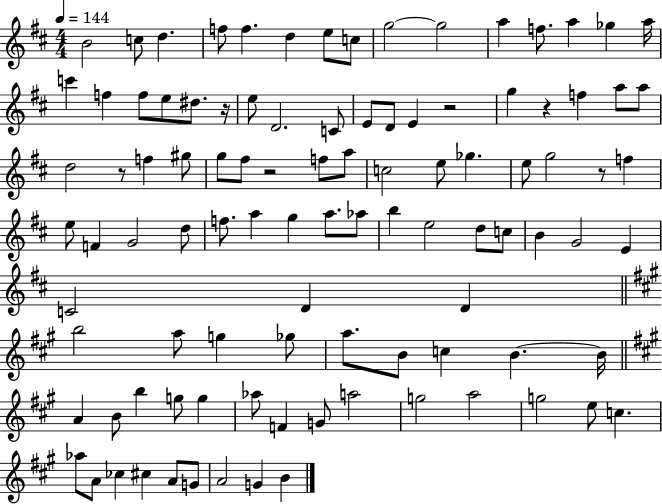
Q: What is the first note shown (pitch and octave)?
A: B4